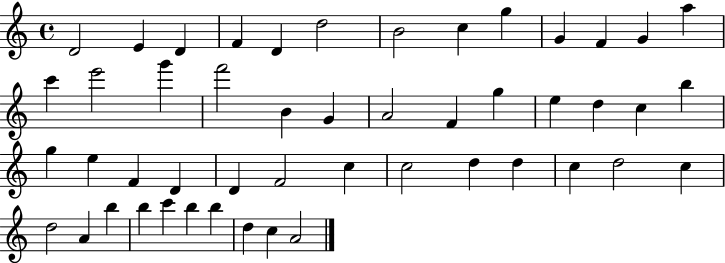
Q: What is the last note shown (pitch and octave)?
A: A4